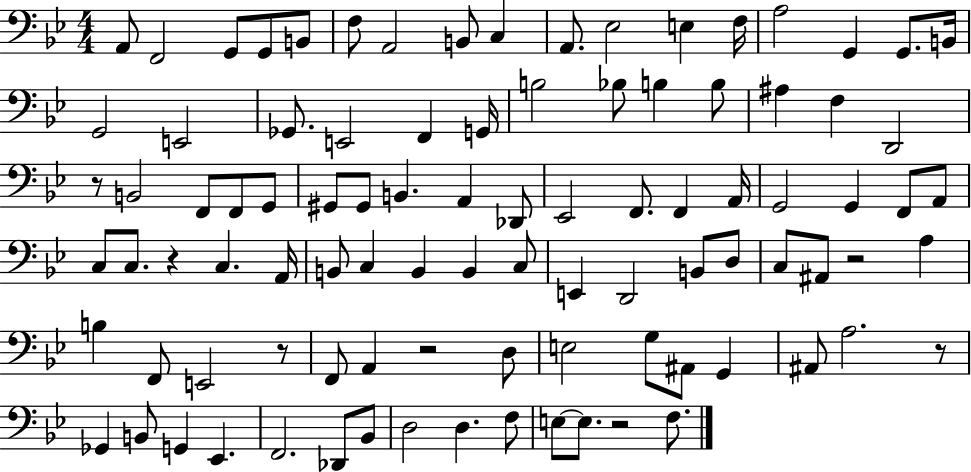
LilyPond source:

{
  \clef bass
  \numericTimeSignature
  \time 4/4
  \key bes \major
  a,8 f,2 g,8 g,8 b,8 | f8 a,2 b,8 c4 | a,8. ees2 e4 f16 | a2 g,4 g,8. b,16 | \break g,2 e,2 | ges,8. e,2 f,4 g,16 | b2 bes8 b4 b8 | ais4 f4 d,2 | \break r8 b,2 f,8 f,8 g,8 | gis,8 gis,8 b,4. a,4 des,8 | ees,2 f,8. f,4 a,16 | g,2 g,4 f,8 a,8 | \break c8 c8. r4 c4. a,16 | b,8 c4 b,4 b,4 c8 | e,4 d,2 b,8 d8 | c8 ais,8 r2 a4 | \break b4 f,8 e,2 r8 | f,8 a,4 r2 d8 | e2 g8 ais,8 g,4 | ais,8 a2. r8 | \break ges,4 b,8 g,4 ees,4. | f,2. des,8 bes,8 | d2 d4. f8 | e8~ e8. r2 f8. | \break \bar "|."
}